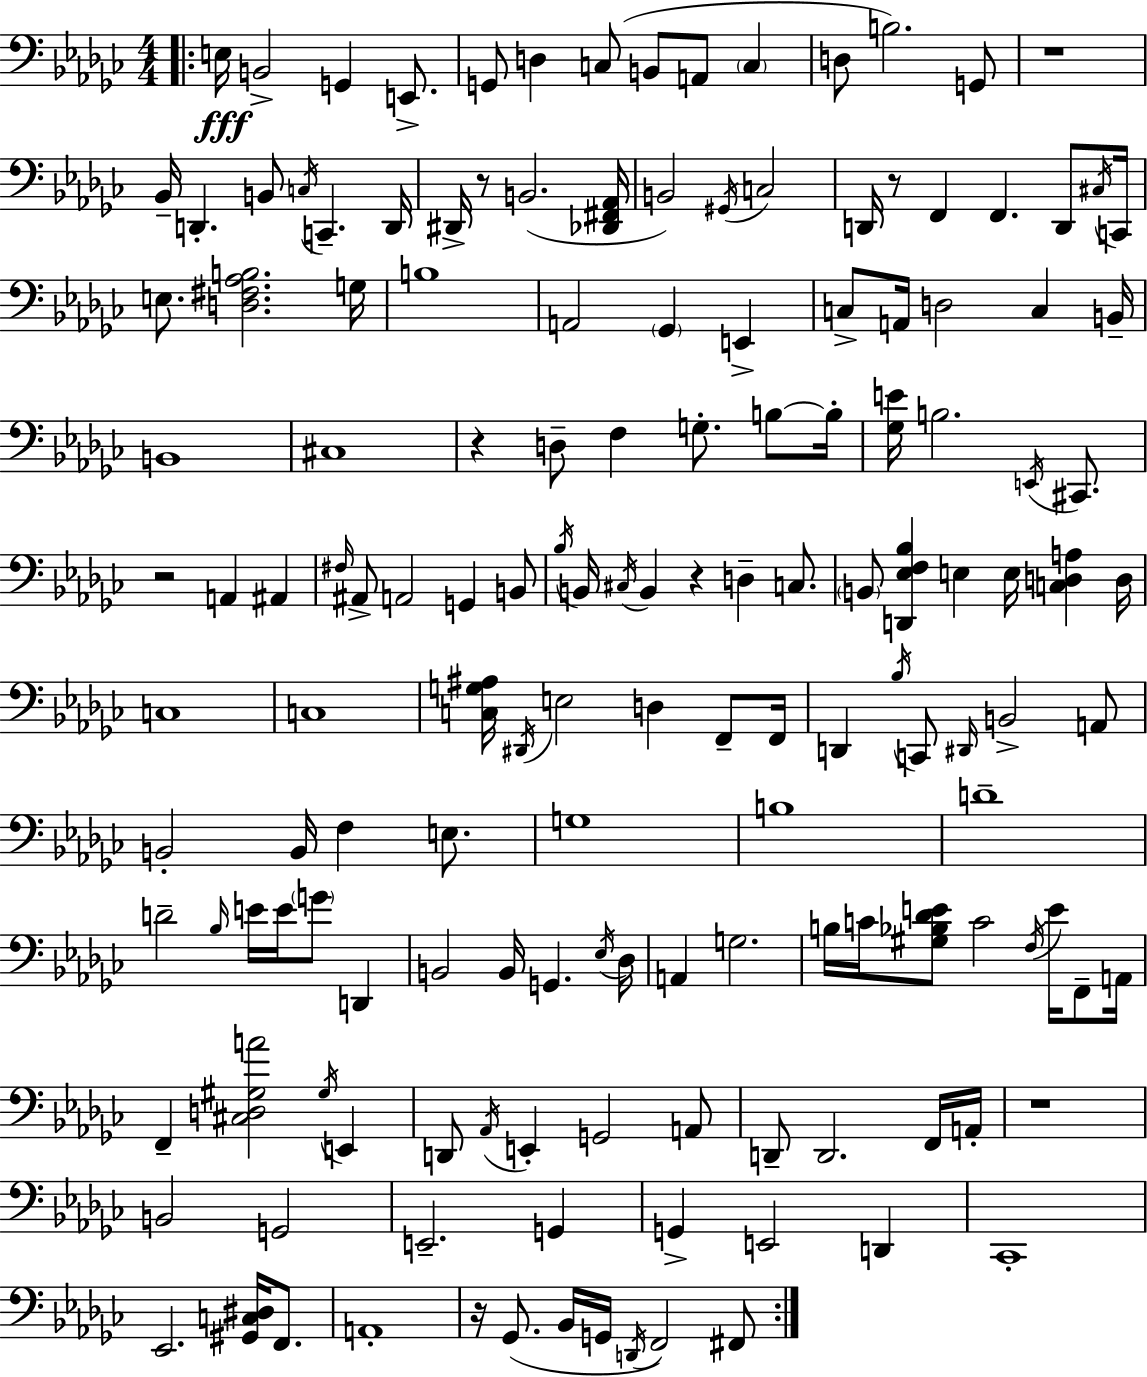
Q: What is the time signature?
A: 4/4